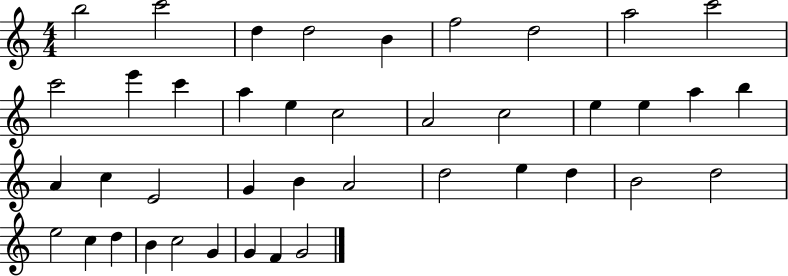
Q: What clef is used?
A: treble